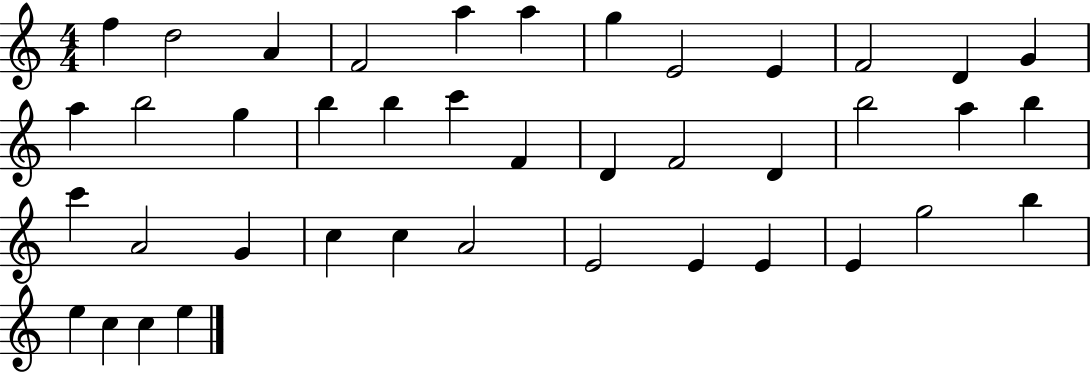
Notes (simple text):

F5/q D5/h A4/q F4/h A5/q A5/q G5/q E4/h E4/q F4/h D4/q G4/q A5/q B5/h G5/q B5/q B5/q C6/q F4/q D4/q F4/h D4/q B5/h A5/q B5/q C6/q A4/h G4/q C5/q C5/q A4/h E4/h E4/q E4/q E4/q G5/h B5/q E5/q C5/q C5/q E5/q